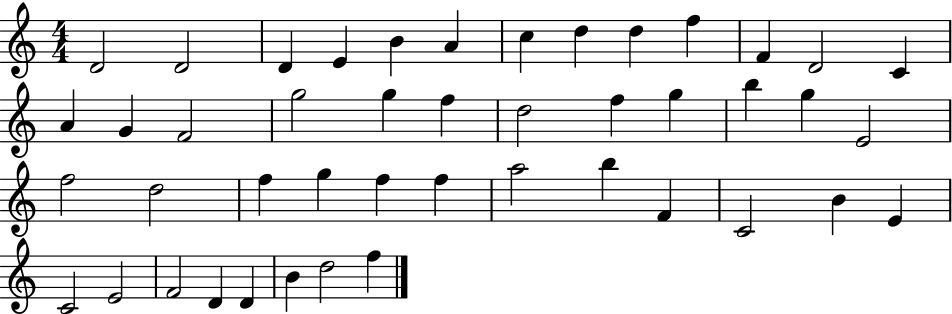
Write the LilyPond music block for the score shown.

{
  \clef treble
  \numericTimeSignature
  \time 4/4
  \key c \major
  d'2 d'2 | d'4 e'4 b'4 a'4 | c''4 d''4 d''4 f''4 | f'4 d'2 c'4 | \break a'4 g'4 f'2 | g''2 g''4 f''4 | d''2 f''4 g''4 | b''4 g''4 e'2 | \break f''2 d''2 | f''4 g''4 f''4 f''4 | a''2 b''4 f'4 | c'2 b'4 e'4 | \break c'2 e'2 | f'2 d'4 d'4 | b'4 d''2 f''4 | \bar "|."
}